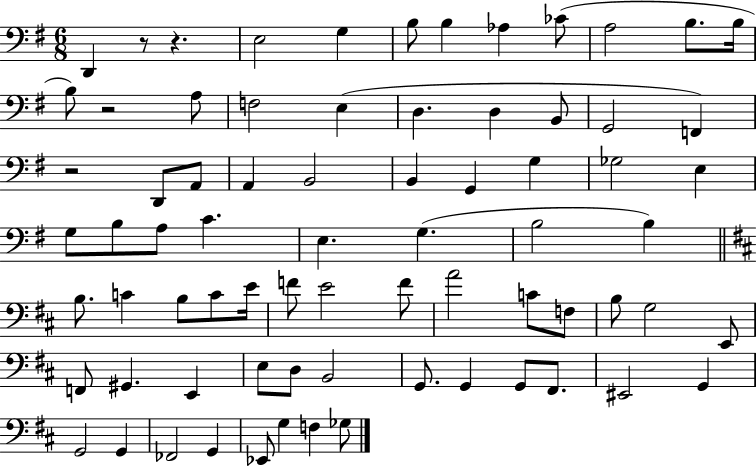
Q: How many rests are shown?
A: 4